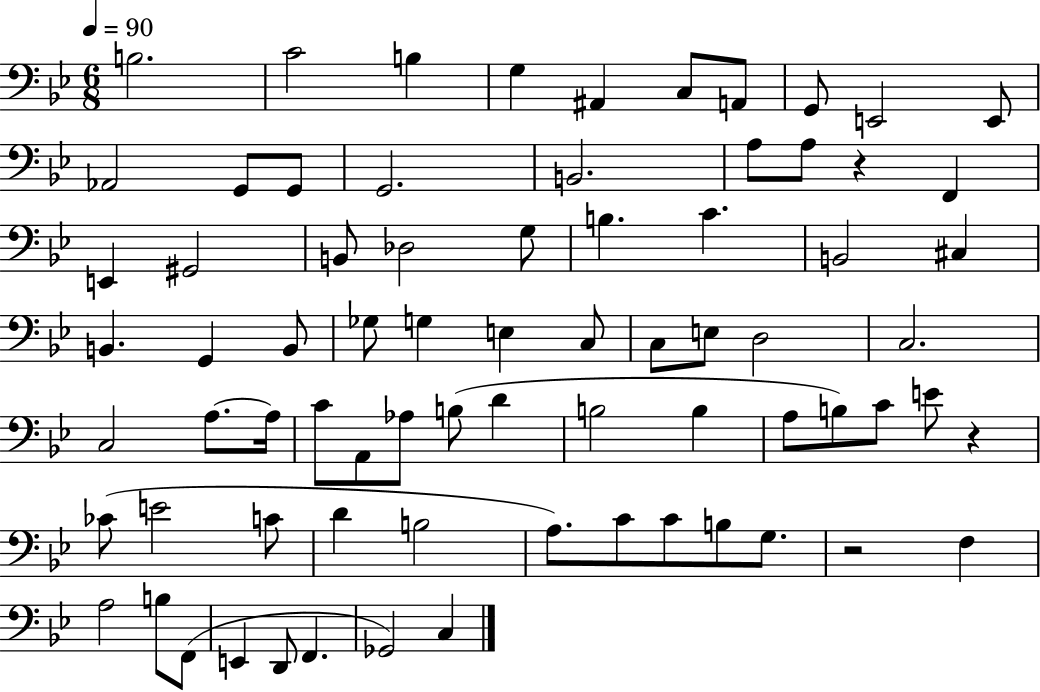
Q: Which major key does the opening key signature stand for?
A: Bb major